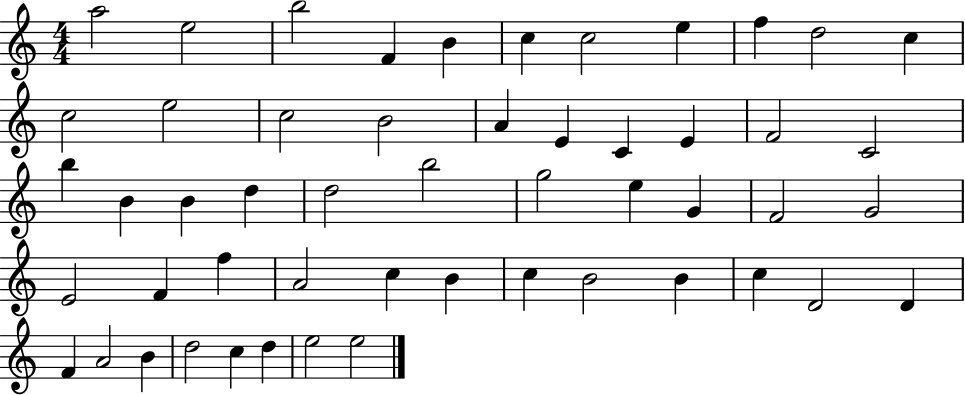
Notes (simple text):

A5/h E5/h B5/h F4/q B4/q C5/q C5/h E5/q F5/q D5/h C5/q C5/h E5/h C5/h B4/h A4/q E4/q C4/q E4/q F4/h C4/h B5/q B4/q B4/q D5/q D5/h B5/h G5/h E5/q G4/q F4/h G4/h E4/h F4/q F5/q A4/h C5/q B4/q C5/q B4/h B4/q C5/q D4/h D4/q F4/q A4/h B4/q D5/h C5/q D5/q E5/h E5/h